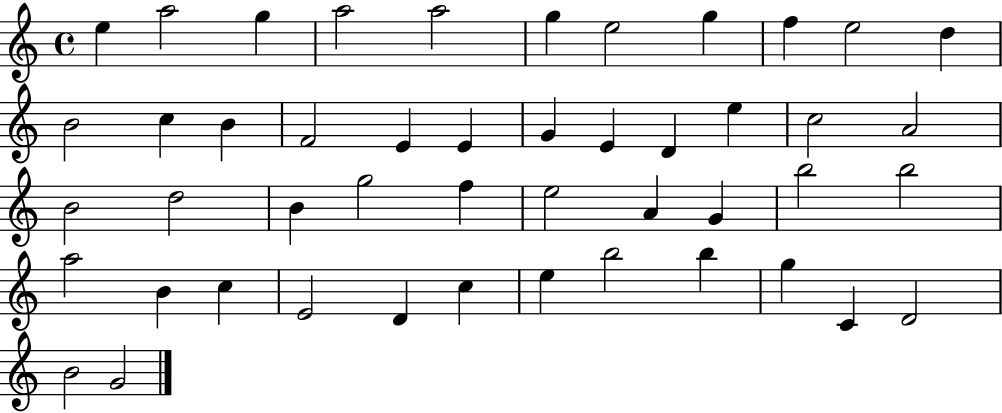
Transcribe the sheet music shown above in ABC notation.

X:1
T:
M:C
L:1/8
K:C
e2 a4 g2 | a4 a4 | g2 e4 g2 | f2 e4 d2 |
B4 c2 B2 | F4 E2 E2 | G2 E2 D2 e2 | c4 A4 |
B4 d4 | B2 g4 f2 | e4 A2 G2 | b4 b4 |
a4 B2 c2 | E4 D2 c2 | e2 b4 b2 | g2 C2 D4 |
B4 G4 |]